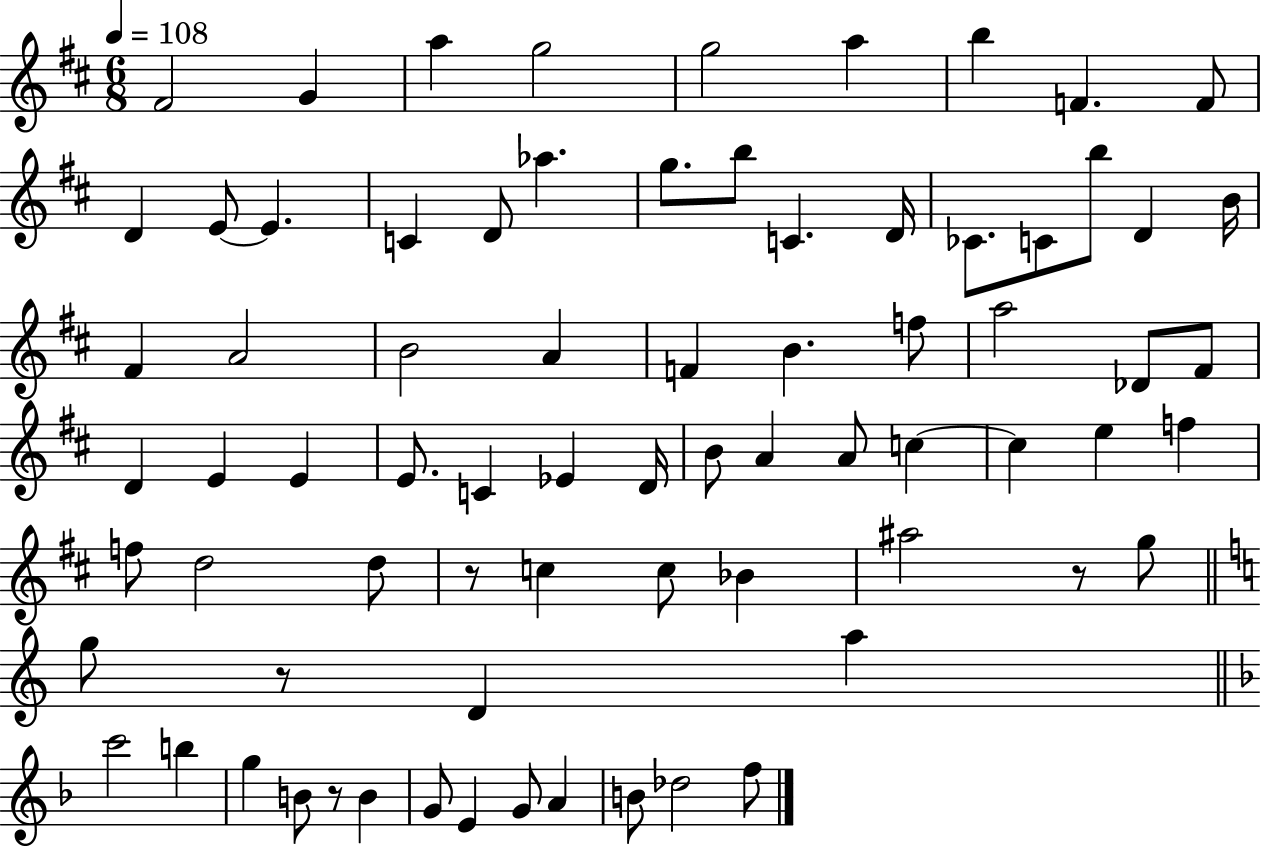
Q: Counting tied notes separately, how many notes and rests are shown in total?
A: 75